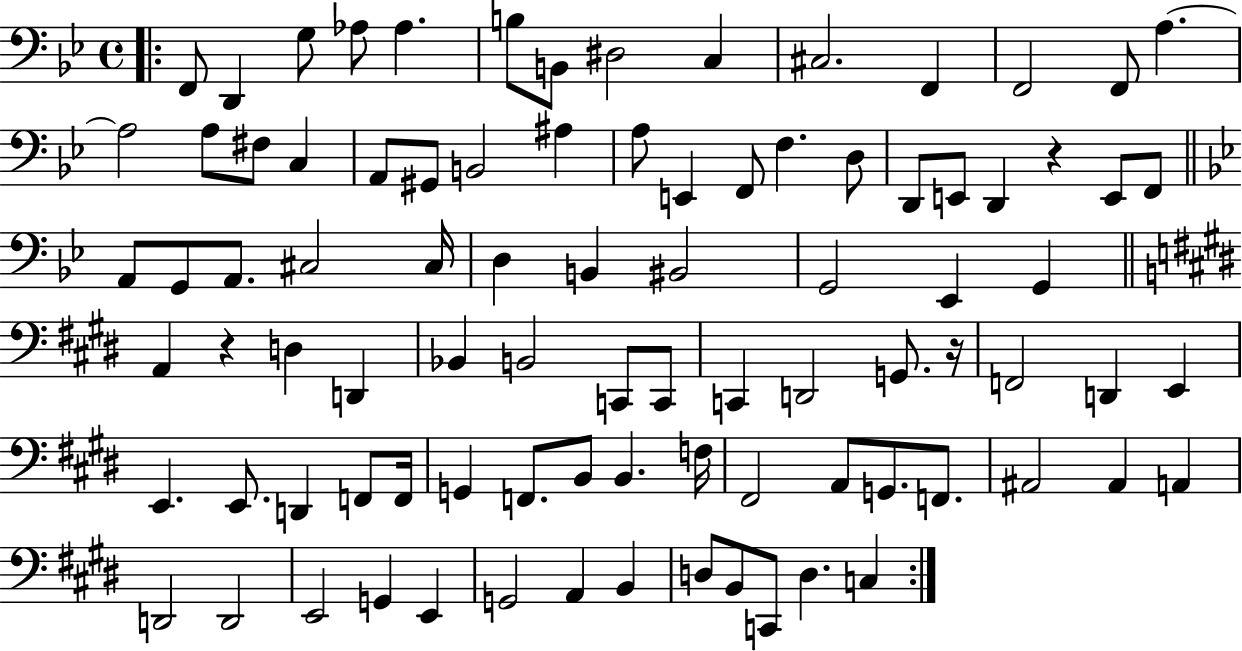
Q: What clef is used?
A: bass